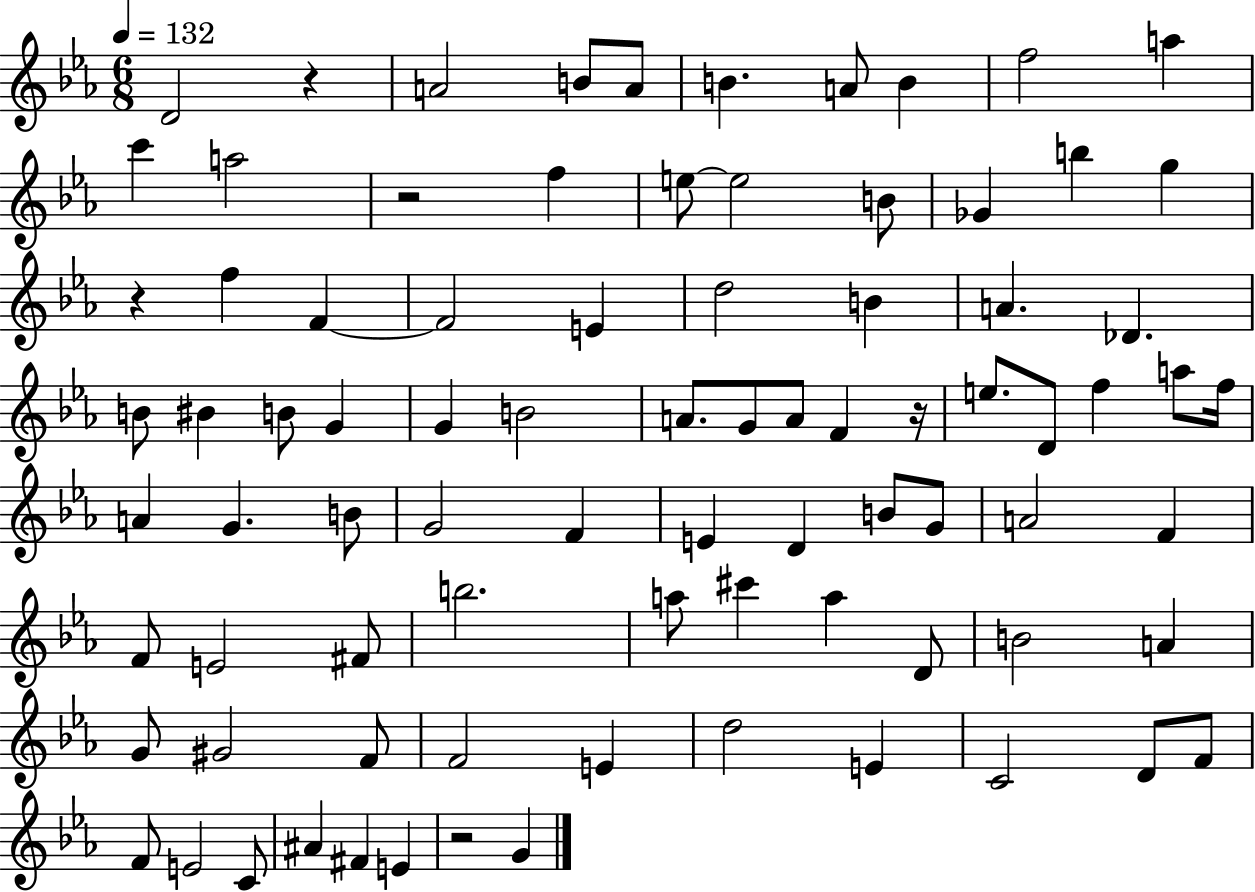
X:1
T:
M:6/8
L:1/8
Q:1/4=132
K:Eb
D4 z2 | =A4 =B =A | =B3 =A =B2 | f4 =a2 |
c'2 =a4 | z4 f2 | =e- =e4 =B | _G2 =b2 =g2 |
z2 f2 F2- | F4 =E2 | d4 =B2 | =A3 _D3 |
=B ^B2 =B G2 | G2 =B4 | =A3/2 G =A F2 z/2 | =e3/2 D f2 =a f/2 |
=A2 G3 =B | G4 F2 | =E2 D2 =B G | =A4 F2 |
F =E4 ^F | =b6 | =a ^c'2 =a2 D | =B4 =A2 |
G ^G4 F | F4 =E2 | d4 =E2 | C4 D F |
F =E4 C | ^A2 ^F2 =E2 | z4 G2 |]